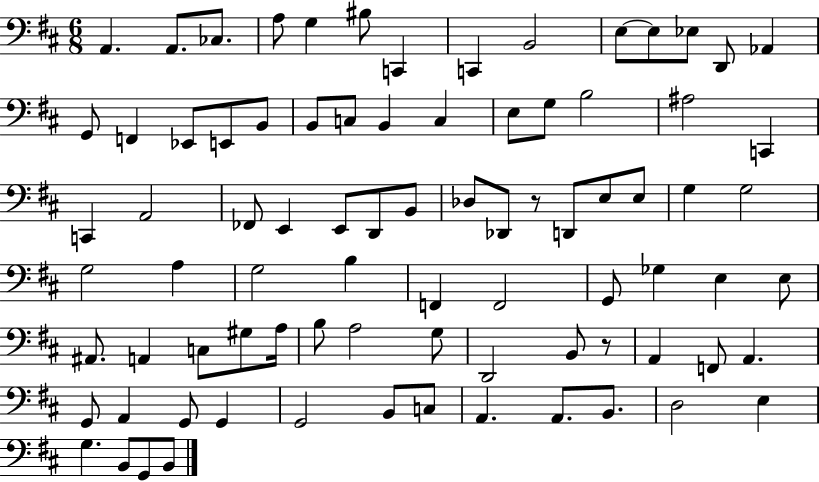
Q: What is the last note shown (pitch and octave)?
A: B2